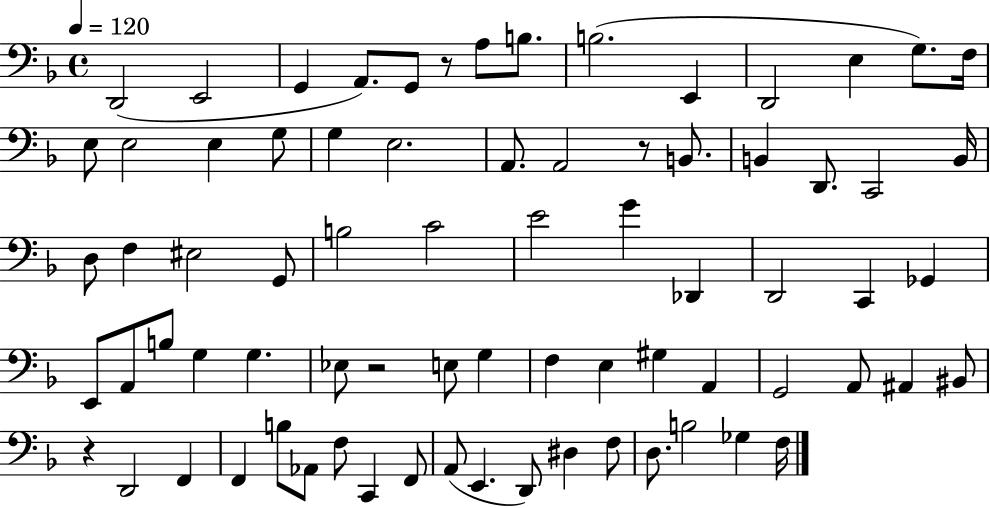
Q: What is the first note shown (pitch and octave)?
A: D2